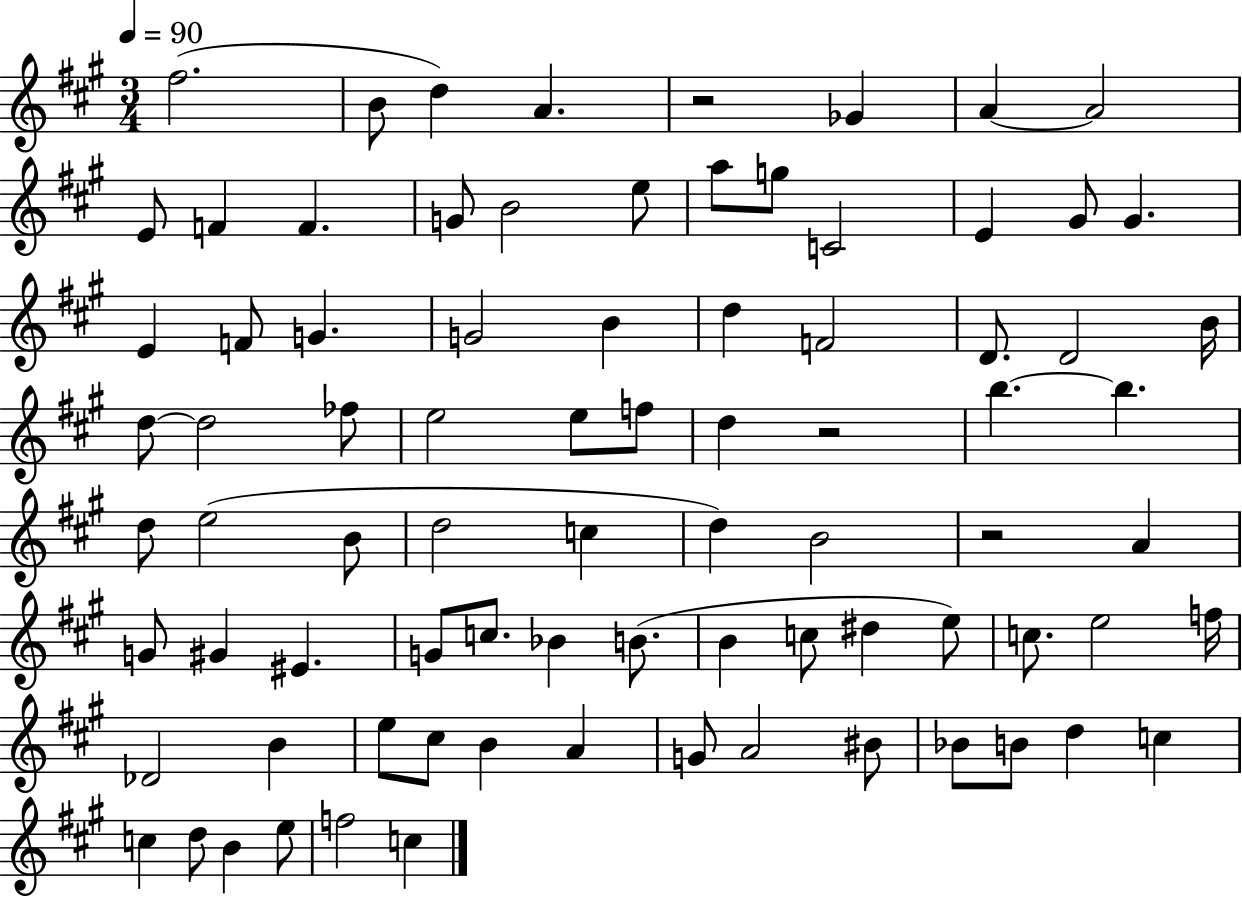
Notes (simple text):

F#5/h. B4/e D5/q A4/q. R/h Gb4/q A4/q A4/h E4/e F4/q F4/q. G4/e B4/h E5/e A5/e G5/e C4/h E4/q G#4/e G#4/q. E4/q F4/e G4/q. G4/h B4/q D5/q F4/h D4/e. D4/h B4/s D5/e D5/h Fb5/e E5/h E5/e F5/e D5/q R/h B5/q. B5/q. D5/e E5/h B4/e D5/h C5/q D5/q B4/h R/h A4/q G4/e G#4/q E#4/q. G4/e C5/e. Bb4/q B4/e. B4/q C5/e D#5/q E5/e C5/e. E5/h F5/s Db4/h B4/q E5/e C#5/e B4/q A4/q G4/e A4/h B#4/e Bb4/e B4/e D5/q C5/q C5/q D5/e B4/q E5/e F5/h C5/q